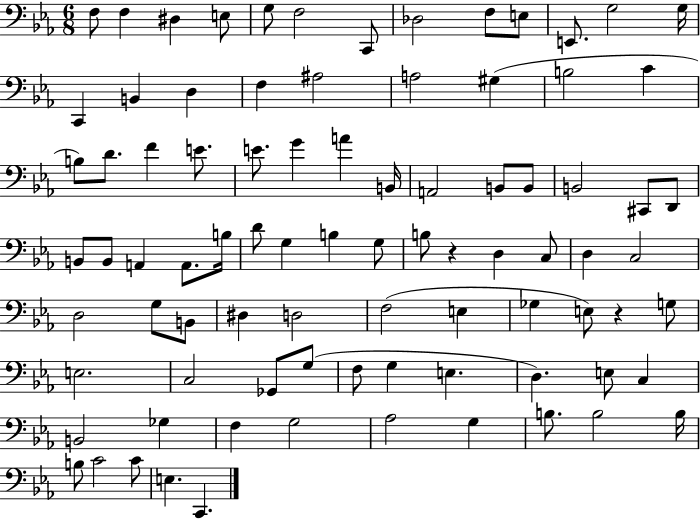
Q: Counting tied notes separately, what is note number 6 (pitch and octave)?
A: F3